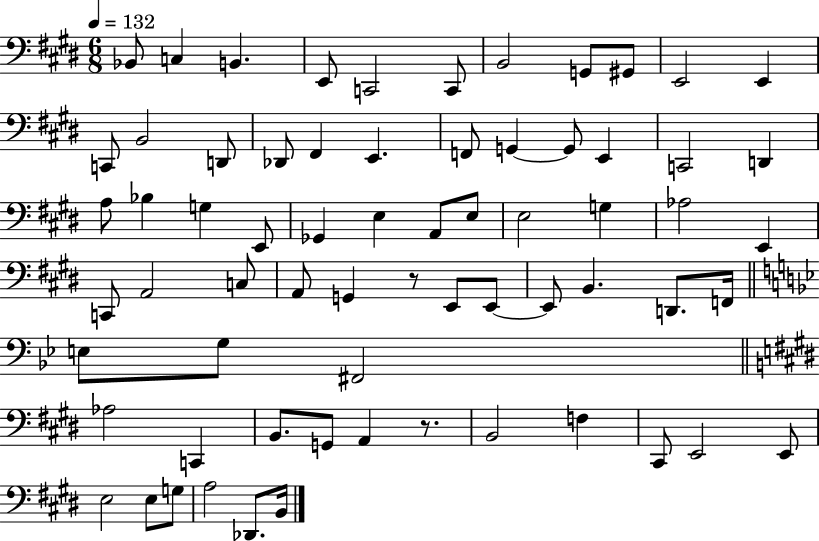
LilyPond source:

{
  \clef bass
  \numericTimeSignature
  \time 6/8
  \key e \major
  \tempo 4 = 132
  bes,8 c4 b,4. | e,8 c,2 c,8 | b,2 g,8 gis,8 | e,2 e,4 | \break c,8 b,2 d,8 | des,8 fis,4 e,4. | f,8 g,4~ g,8 e,4 | c,2 d,4 | \break a8 bes4 g4 e,8 | ges,4 e4 a,8 e8 | e2 g4 | aes2 e,4 | \break c,8 a,2 c8 | a,8 g,4 r8 e,8 e,8~ | e,8 b,4. d,8. f,16 | \bar "||" \break \key bes \major e8 g8 fis,2 | \bar "||" \break \key e \major aes2 c,4 | b,8. g,8 a,4 r8. | b,2 f4 | cis,8 e,2 e,8 | \break e2 e8 g8 | a2 des,8. b,16 | \bar "|."
}